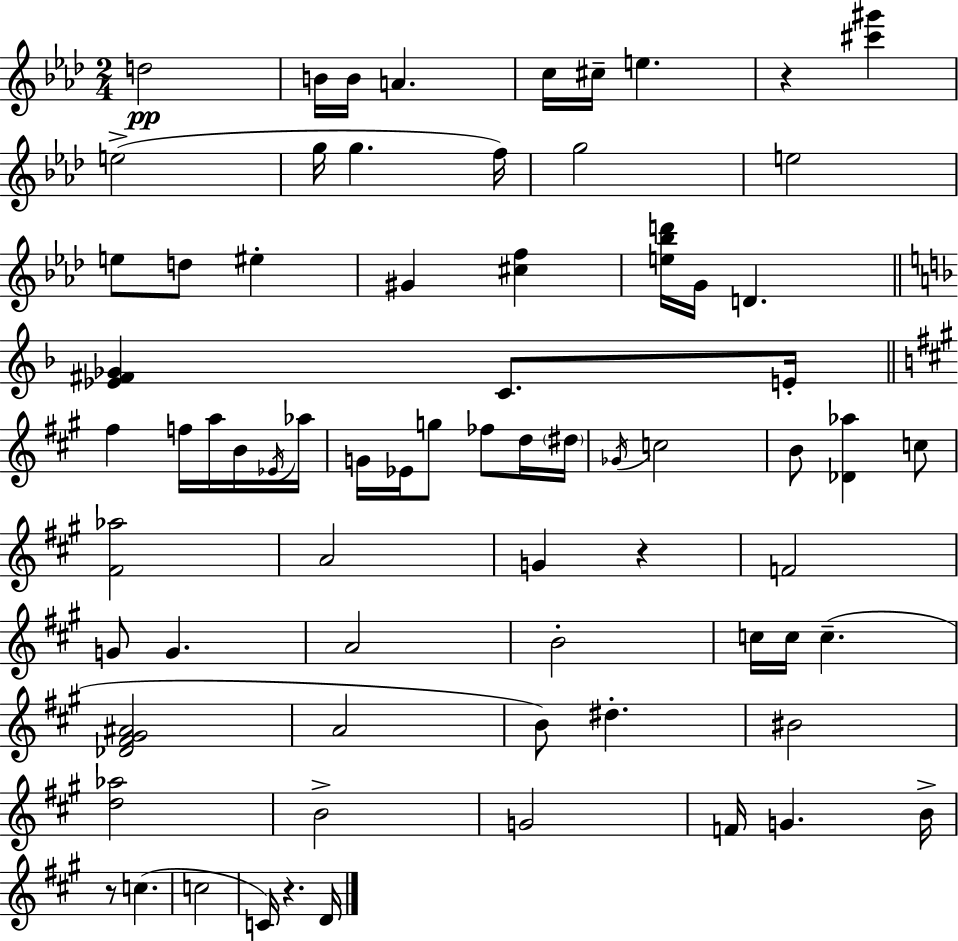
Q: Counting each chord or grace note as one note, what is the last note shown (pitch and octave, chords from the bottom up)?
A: D4